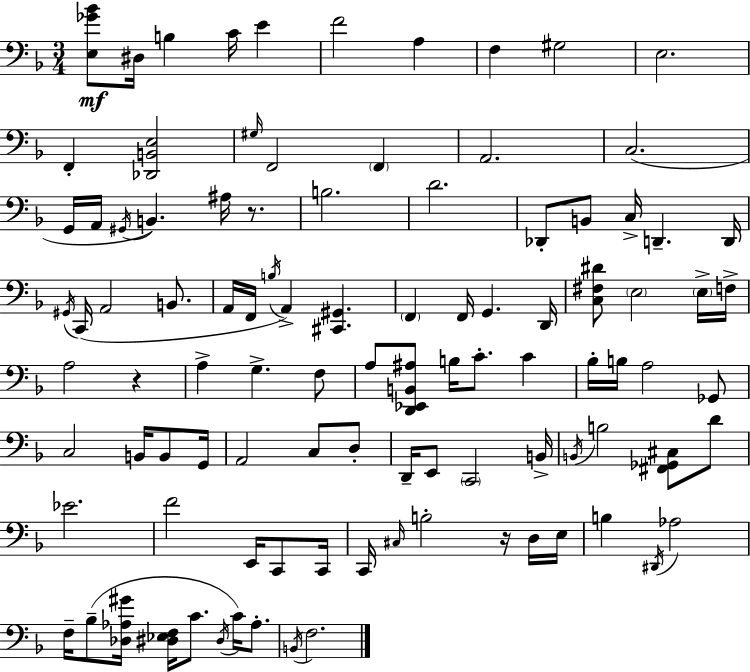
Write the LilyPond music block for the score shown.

{
  \clef bass
  \numericTimeSignature
  \time 3/4
  \key d \minor
  <e ges' bes'>8\mf dis16 b4 c'16 e'4 | f'2 a4 | f4 gis2 | e2. | \break f,4-. <des, b, e>2 | \grace { gis16 } f,2 \parenthesize f,4 | a,2. | c2.( | \break g,16 a,16 \acciaccatura { gis,16 }) b,4. ais16 r8. | b2. | d'2. | des,8-. b,8 c16-> d,4.-- d,16 | \break \acciaccatura { gis,16 } c,16( a,2 b,8. | a,16 f,16 \acciaccatura { b16 }) a,4-> <cis, gis,>4. | \parenthesize f,4 f,16 g,4. d,16 | <c fis dis'>8 \parenthesize e2 \parenthesize e16-> f16-> | \break a2 r4 | a4-> g4.-> f8 | a8 <d, ees, b, ais>8 b16 c'8.-. c'4 | bes16-. b16 a2 ges,8 | \break c2 b,16 b,8 g,16 | a,2 c8 d8-. | d,16-- e,8 \parenthesize c,2 b,16-> | \acciaccatura { b,16 } b2 <fis, ges, cis>8 d'8 | \break ees'2. | f'2 e,16 c,8 c,16 | c,16 \grace { cis16 } b2-. r16 d16 e16 | b4 \acciaccatura { dis,16 } aes2 | \break f16-- bes8--( <des aes gis'>16 <dis ees f>16 c'8. \acciaccatura { dis16 }) c'16 aes8.-. | \acciaccatura { b,16 } f2. | \bar "|."
}